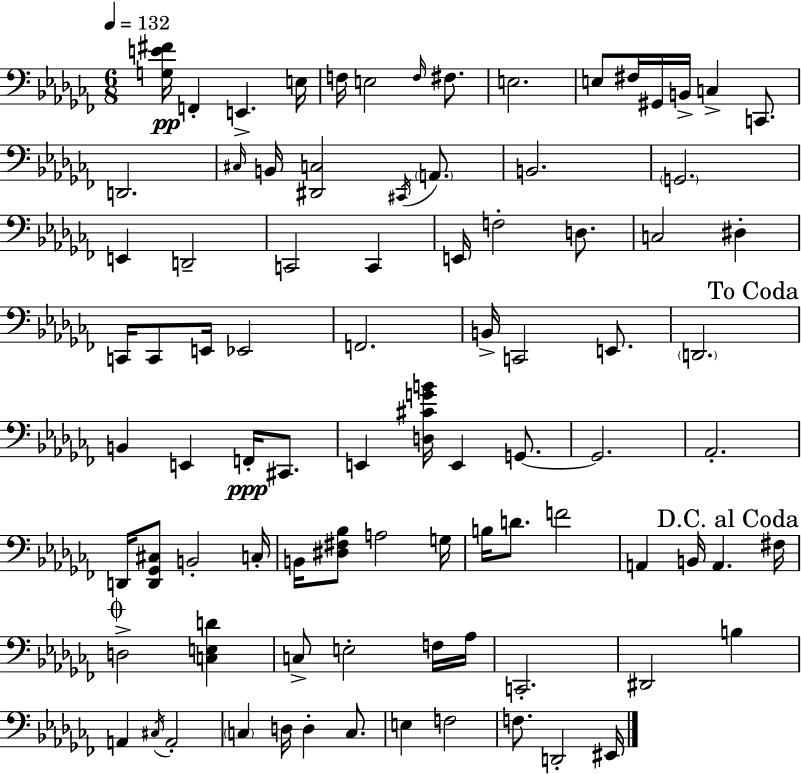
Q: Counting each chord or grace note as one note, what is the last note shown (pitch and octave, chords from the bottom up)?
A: E#2